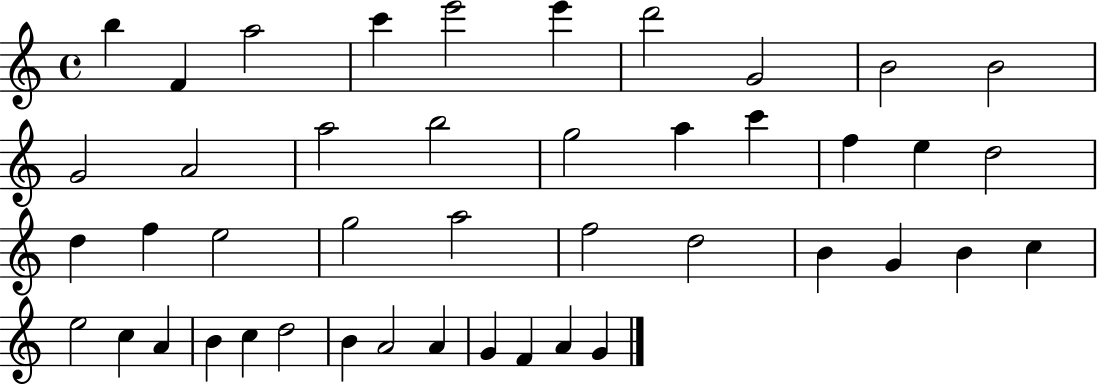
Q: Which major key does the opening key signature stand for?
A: C major